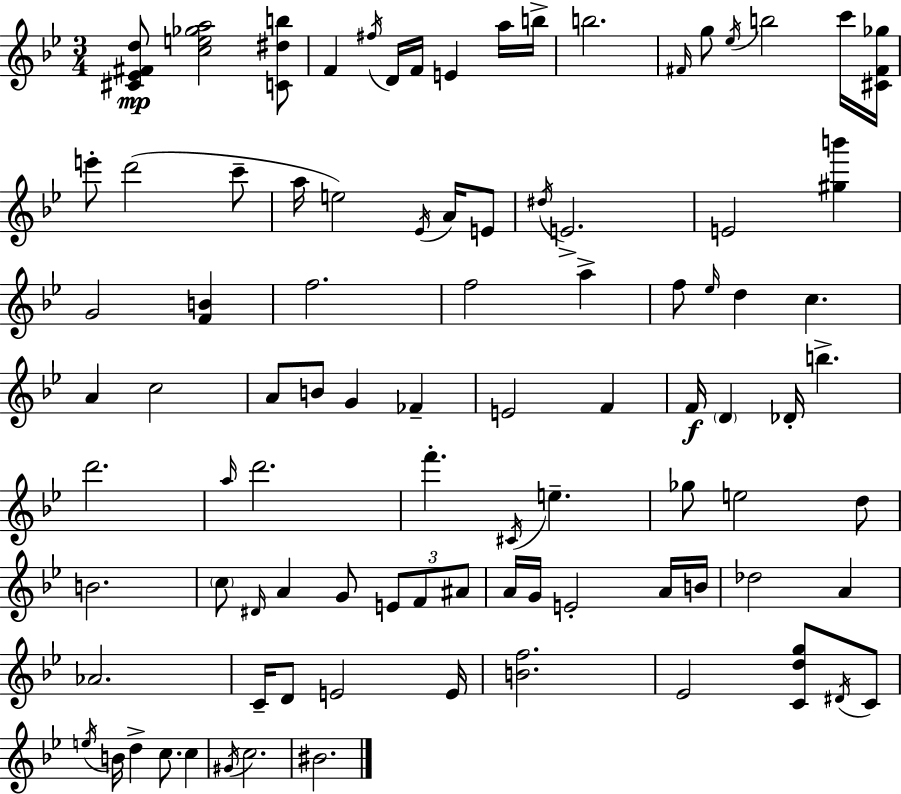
[C#4,Eb4,F#4,D5]/e [C5,E5,Gb5,A5]/h [C4,D#5,B5]/e F4/q {F#5/s} D4/s F4/s E4/q A5/s B5/s B5/h. {F#4/s} G5/e {Eb5/s} B5/h C6/s [C#4,F#4,Gb5]/s E6/e D6/h C6/e A5/s E5/h {Eb4/s} A4/s E4/e {D#5/s} E4/h. E4/h [G#5,B6]/q G4/h [F4,B4]/q F5/h. F5/h A5/q F5/e {Eb5/s} D5/q C5/q. A4/q C5/h A4/e B4/e G4/q Fb4/q E4/h F4/q F4/s D4/q Db4/s B5/q. D6/h. {A5/s} D6/h. F6/q. {C#4/s} E5/q. Gb5/e E5/h D5/e B4/h. C5/e {D#4/s} A4/q G4/e 3(E4/e F4/e A#4/e) A4/s G4/s E4/h A4/s B4/s Db5/h A4/q Ab4/h. C4/s D4/e E4/h E4/s [B4,F5]/h. Eb4/h [C4,D5,G5]/e {D#4/s} C4/e {E5/s} B4/s D5/q C5/e. C5/q {G#4/s} C5/h. B#4/h.